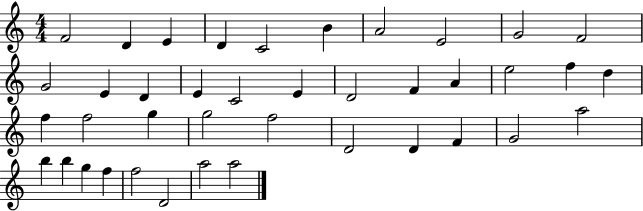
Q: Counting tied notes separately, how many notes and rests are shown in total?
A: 40